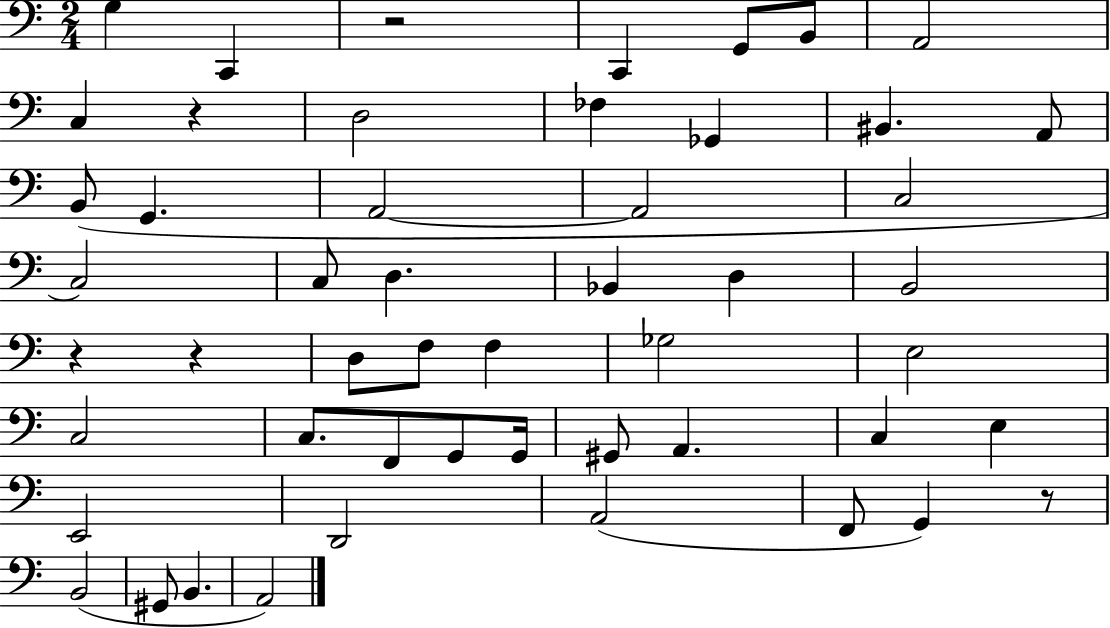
X:1
T:
M:2/4
L:1/8
K:C clef=bass
G,2 C,,2 | z4 | C,,2 G,, B,, | A,,4 |
C,2 z2 | D,4 | _F,2 _G,,2 | ^B,,3 A,, |
(B,, G,,3 | A,,4- | A,,4 | C,4 |
C,4) | C, D,3 | _B,,2 D,2 | B,,4 |
z2 z2 | D, F, F,2 | _G,4 | E,4 |
C,4 | C,3/2 F,, G,, G,,/2 | ^G,, A,,3 | C,2 E,2 |
E,,4 | D,,4 | (A,,4 | F,, G,,2) z |
(B,,4 | ^G,, B,,3 | A,,4) |]